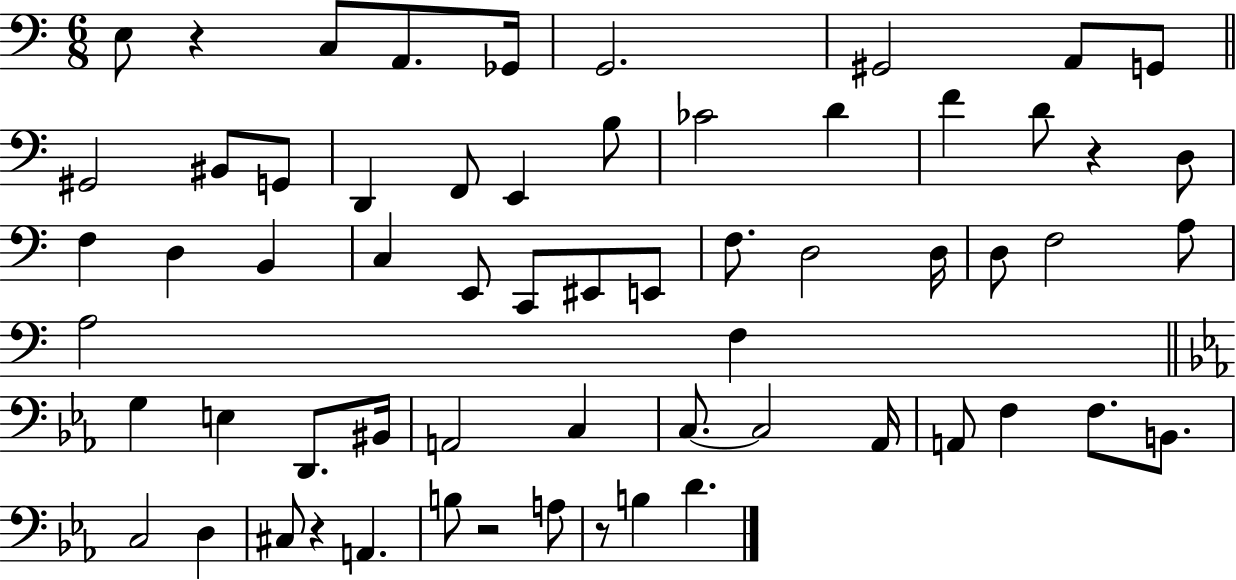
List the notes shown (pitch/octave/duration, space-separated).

E3/e R/q C3/e A2/e. Gb2/s G2/h. G#2/h A2/e G2/e G#2/h B#2/e G2/e D2/q F2/e E2/q B3/e Cb4/h D4/q F4/q D4/e R/q D3/e F3/q D3/q B2/q C3/q E2/e C2/e E#2/e E2/e F3/e. D3/h D3/s D3/e F3/h A3/e A3/h F3/q G3/q E3/q D2/e. B#2/s A2/h C3/q C3/e. C3/h Ab2/s A2/e F3/q F3/e. B2/e. C3/h D3/q C#3/e R/q A2/q. B3/e R/h A3/e R/e B3/q D4/q.